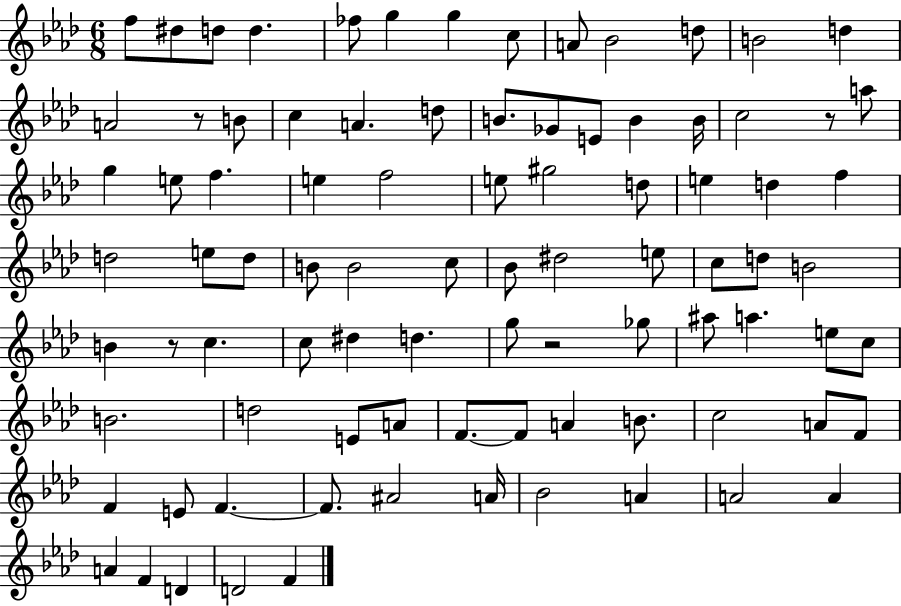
X:1
T:
M:6/8
L:1/8
K:Ab
f ^d =d =d3 | _f g2 g2 c | =A B4 =d | =B4 =d2 |
=A4 z =B | c2 =A3 =d | =B3/2 _G =E =B2 =B/2 | c4 z =a |
g2 =e f3 | =e2 f4 | =e ^g4 =d | =e2 =d2 f2 |
=d4 =e =d | =B =B4 c | B ^d4 =e | c =d =B4 |
=B2 z c3 | c ^d2 =d3 | g z4 _g | ^a =a3 =e c |
=B6 | =d4 =E =A | F3/2- F =A2 =B3/2 | c4 =A F |
F2 =E F3- | F3/2 ^A4 =A/2 | B4 =A2 | =A4 =A2 |
=A2 F2 =D2 | =D4 F2 |]